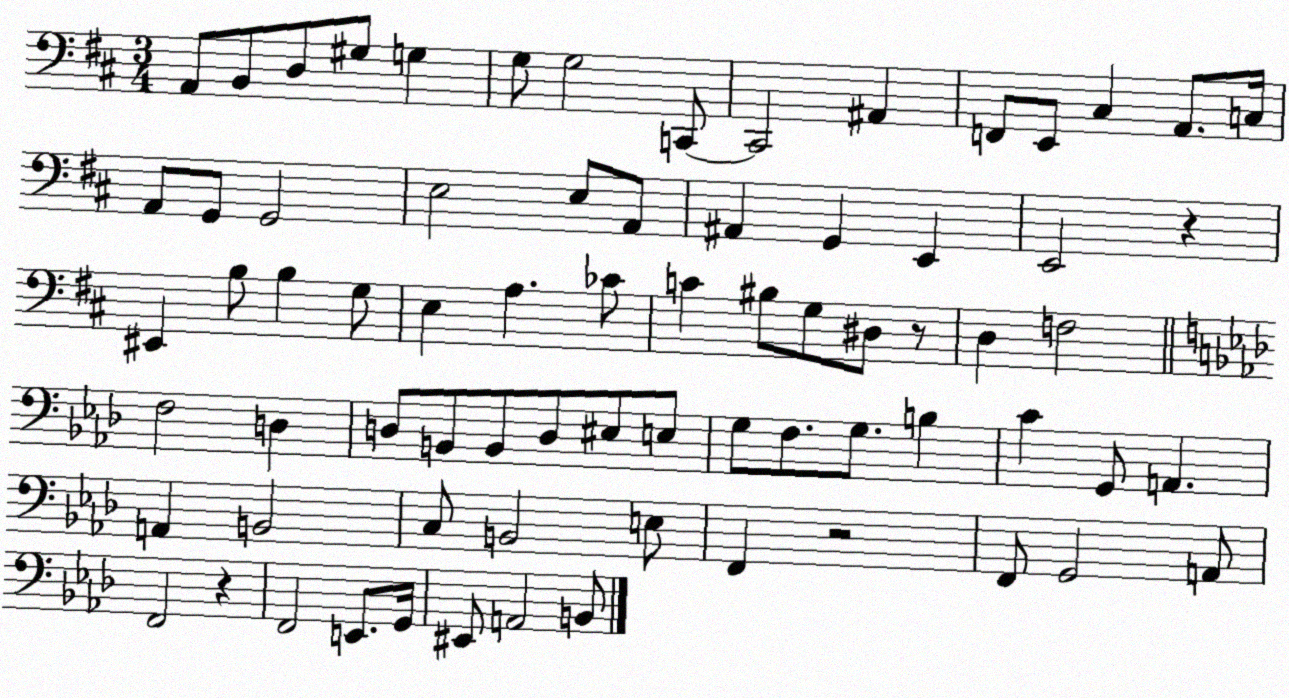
X:1
T:
M:3/4
L:1/8
K:D clef=bass
A,, B,, D, ^G, =G,2 | G, G,4 =C,,- | =C,,4 ^A,,2 | =F,, E,, C,2 A,,3/2 =C,/2 |
A,, G,, G,,4 | E,4 E, A,, | ^A,,2 G,,2 E,,2 | E,,4 z2 |
^E,,2 B, B,2 G, | E,2 A,3 _C | =C2 ^B, G, ^D, z | D,2 =F,4 ||
K:Ab clef=bass
F,4 =D,2 | =D, =B,, =B,, =D, ^E, =E, | G, F,3/2 G,3/2 =B,2 | C2 G,, =A,,3 |
=A,,2 =B,,4 | C, =B,,4 =E, | F,,2 z4 | F,, G,,4 =A,, |
F,,4 z2 | F,,4 =E,,3/2 G,,/2 | ^E,, =A,,4 =B,, |]